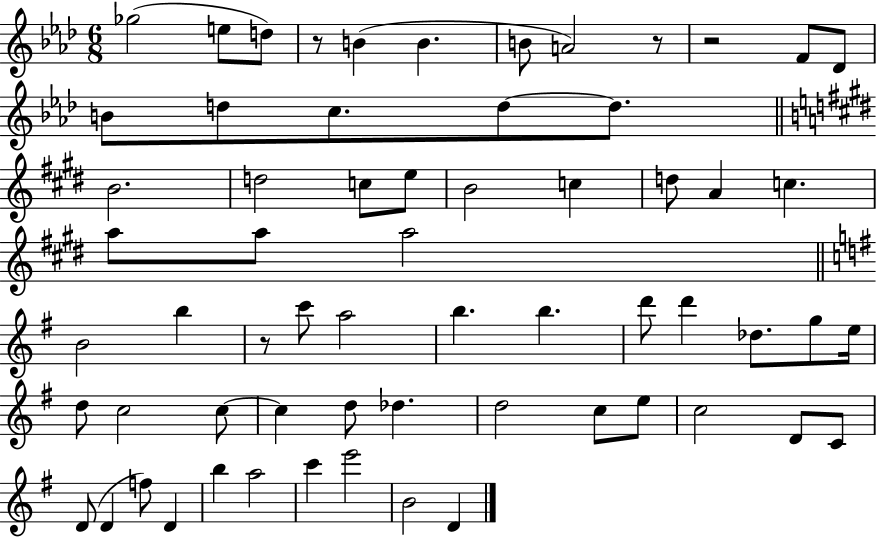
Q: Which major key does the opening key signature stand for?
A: Ab major